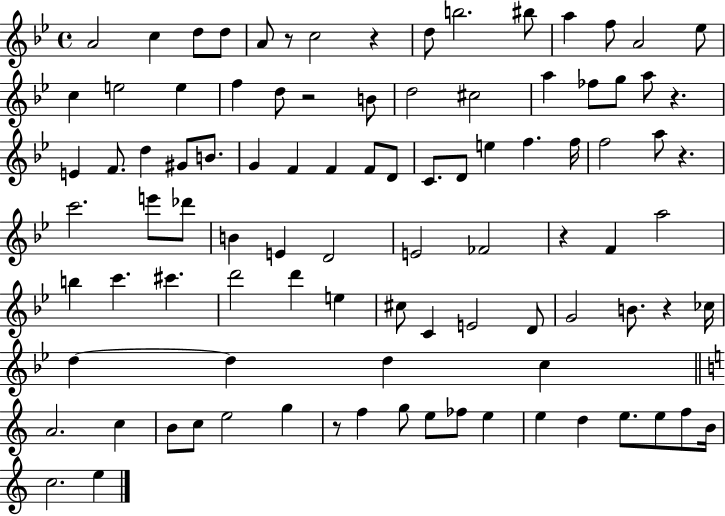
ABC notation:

X:1
T:
M:C
L:1/8
K:Bb
A4 c2 d d | A z c4 z2 | d =b6 ^b | a2 f A4 e |
c2 =e4 =e2 | f2 d z4 =B | d4 ^c4 | a2 _f g a z3 |
=E2 F3/2 d2 ^G =B3/2 | G2 F2 F2 F D | C3/2 D =e2 f3 f/2 | f4 a z3 |
c'6 =e' _d' | =B2 =E2 D4 | =E4 _F4 | z2 F2 a4 |
=b2 c'3 ^c'3 | d'4 d'2 =e2 | ^c =C2 =E4 D | G4 =B3/2 z2 _c/2 |
d2- d2 d2 c2 ||
K:C
A6 c2 | B c e4 g2 | z f2 g e _f e2 | e2 d2 e3/2 e f B/2 |
c6 e2 |]